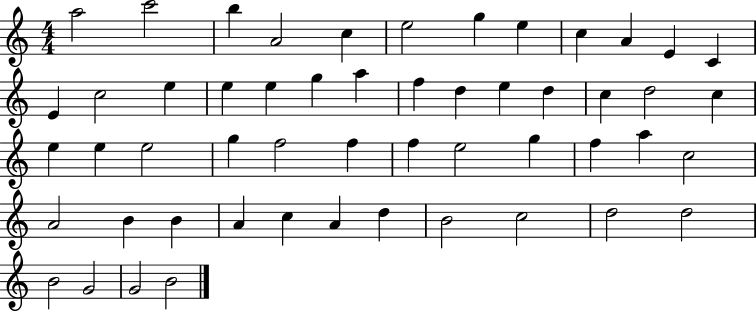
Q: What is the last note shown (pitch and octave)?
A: B4